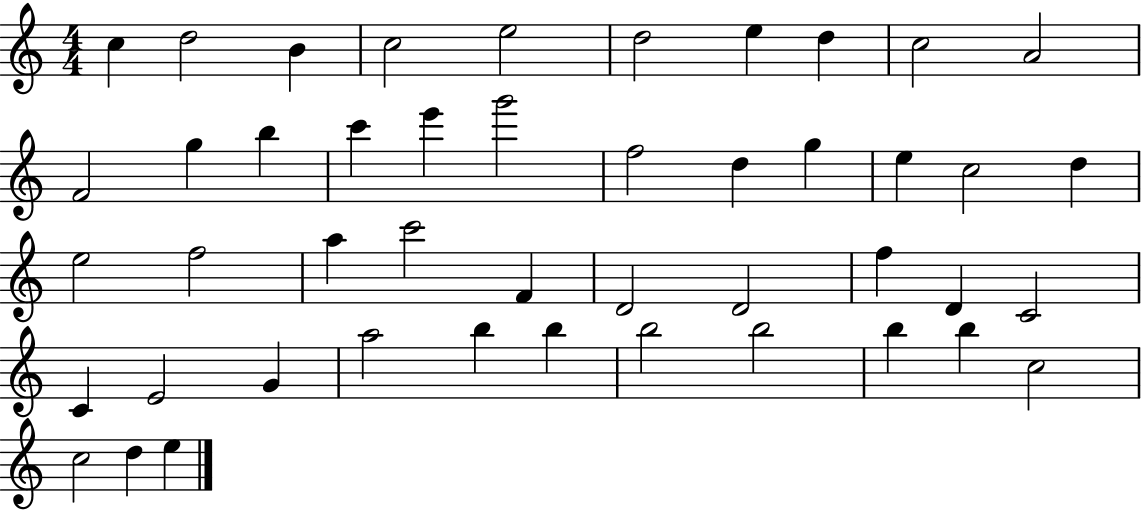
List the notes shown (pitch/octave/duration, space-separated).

C5/q D5/h B4/q C5/h E5/h D5/h E5/q D5/q C5/h A4/h F4/h G5/q B5/q C6/q E6/q G6/h F5/h D5/q G5/q E5/q C5/h D5/q E5/h F5/h A5/q C6/h F4/q D4/h D4/h F5/q D4/q C4/h C4/q E4/h G4/q A5/h B5/q B5/q B5/h B5/h B5/q B5/q C5/h C5/h D5/q E5/q